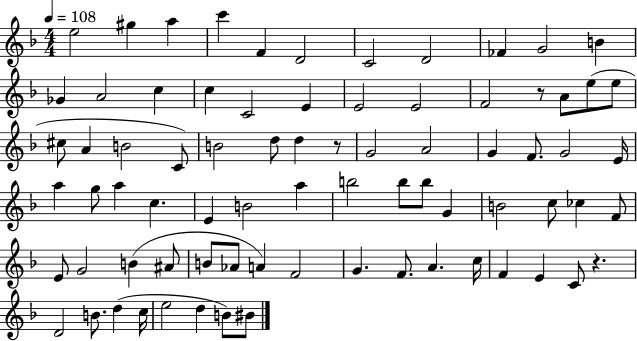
X:1
T:
M:4/4
L:1/8
Q:1/4=108
K:F
e4 ^g2 a2 | c'2 F2 D4 | C4 D4 | _F2 G4 =B2 |
_G2 A4 c2 | c2 C4 E2 | E4 E4 | F4 z A (e e |
^c A2 =B4 =C) | =B4 d d2 z | G4 A4 | G2 F3/2 G4 E/2 |
a2 g a2 c3 | E2 =B4 a2 | =b4 =b =b G2 | =B4 c _c2 F |
E G4 (=B2 ^A | =B _A =A2) F4 | G3 F3/2 A3 c/2 | F2 E2 C z3 |
D4 =B3/2 (d2 c/2 | e4 d2 =B) ^B |]